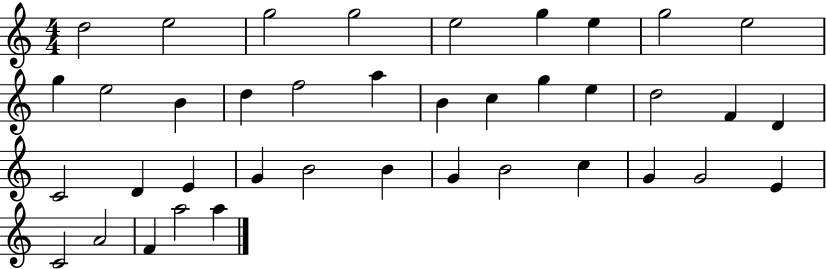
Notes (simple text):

D5/h E5/h G5/h G5/h E5/h G5/q E5/q G5/h E5/h G5/q E5/h B4/q D5/q F5/h A5/q B4/q C5/q G5/q E5/q D5/h F4/q D4/q C4/h D4/q E4/q G4/q B4/h B4/q G4/q B4/h C5/q G4/q G4/h E4/q C4/h A4/h F4/q A5/h A5/q